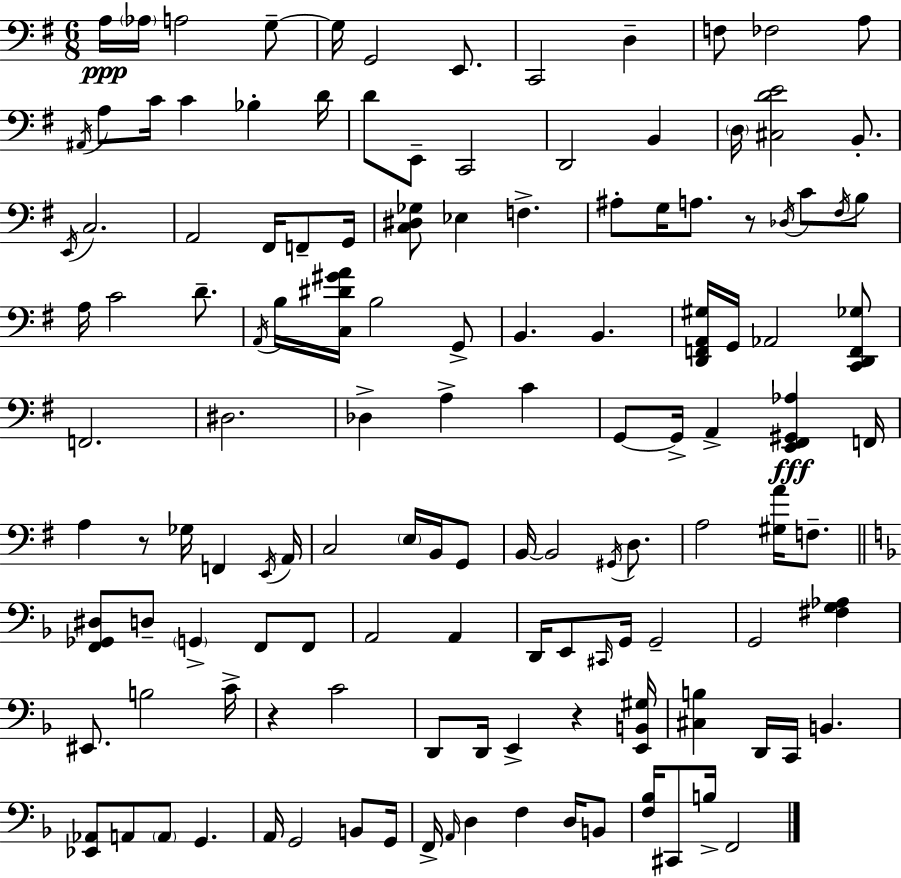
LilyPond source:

{
  \clef bass
  \numericTimeSignature
  \time 6/8
  \key e \minor
  a16\ppp \parenthesize aes16 a2 g8--~ | g16 g,2 e,8. | c,2 d4-- | f8 fes2 a8 | \break \acciaccatura { ais,16 } a8 c'16 c'4 bes4-. d'16 | d'8 e,8-- c,2 | d,2 b,4 | \parenthesize d16 <cis d' e'>2 b,8.-. | \break \acciaccatura { e,16 } c2. | a,2 fis,16 f,8-- g,16 | <c dis ges>8 ees4 f4.-> | ais8-. g16 a8. r8 \acciaccatura { des16 } c'8 \acciaccatura { fis16 } b8 | \break a16 c'2 d'8.-- | \acciaccatura { a,16 } b16 <c dis' gis' a'>16 b2 g,8-> | b,4. b,4. | <d, f, a, gis>16 g,16 aes,2 <c, d, f, ges>8 | \break f,2. | dis2. | des4-> a4-> c'4 | g,8~ g,16-> a,4-> <e, fis, gis, aes>4\fff f,16 | \break a4 r8 ges16 f,4 \acciaccatura { e,16 } a,16 | c2 \parenthesize e16 b,16 g,8 | b,16~ b,2 \acciaccatura { gis,16 } d8. | a2 <gis a'>16 f8.-- | \break \bar "||" \break \key f \major <f, ges, dis>8 d8-- \parenthesize g,4-> f,8 f,8 | a,2 a,4 | d,16 e,8 \grace { cis,16 } g,16 g,2-- | g,2 <fis g aes>4 | \break eis,8. b2 c'16-> | r4 c'2 | d,8 d,16 e,4-> r4 <e, b, gis>16 | <cis b>4 d,16 c,16 b,4. | \break <ees, aes,>8 a,8 \parenthesize a,8 g,4. | a,16 g,2 b,8 g,16 | f,16-> \grace { a,16 } d4 f4 d16 b,8 | <f bes>16 cis,8 b16-> f,2 | \break \bar "|."
}